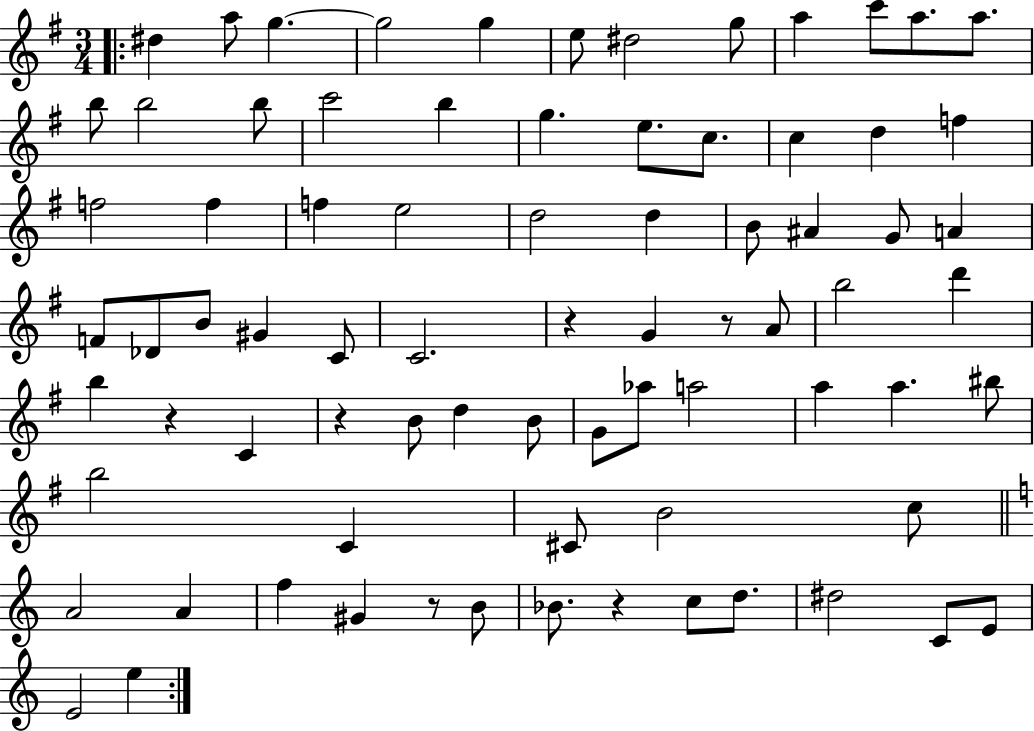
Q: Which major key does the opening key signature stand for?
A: G major